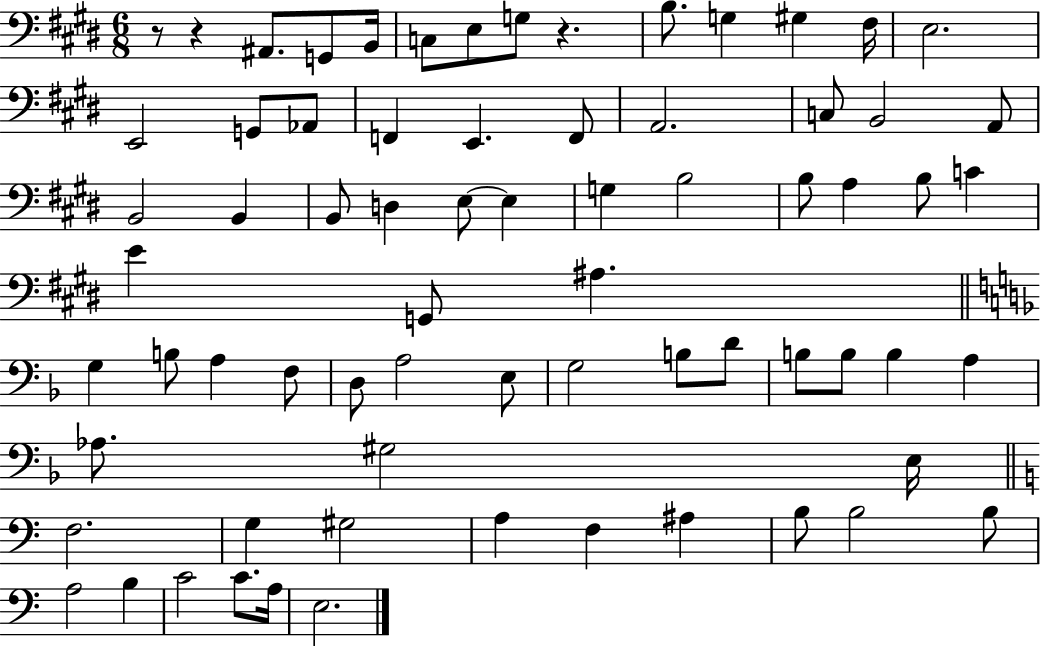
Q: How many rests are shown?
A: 3